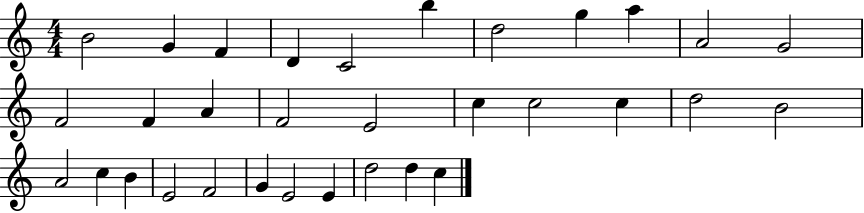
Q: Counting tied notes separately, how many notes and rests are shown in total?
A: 32